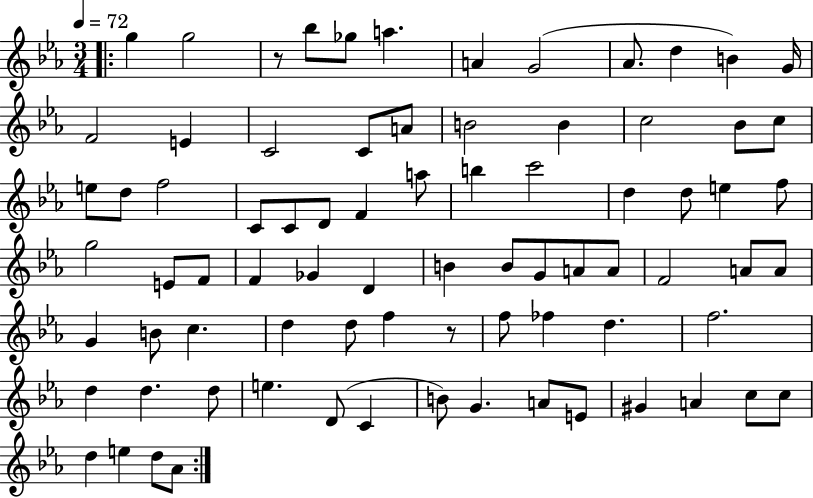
G5/q G5/h R/e Bb5/e Gb5/e A5/q. A4/q G4/h Ab4/e. D5/q B4/q G4/s F4/h E4/q C4/h C4/e A4/e B4/h B4/q C5/h Bb4/e C5/e E5/e D5/e F5/h C4/e C4/e D4/e F4/q A5/e B5/q C6/h D5/q D5/e E5/q F5/e G5/h E4/e F4/e F4/q Gb4/q D4/q B4/q B4/e G4/e A4/e A4/e F4/h A4/e A4/e G4/q B4/e C5/q. D5/q D5/e F5/q R/e F5/e Fb5/q D5/q. F5/h. D5/q D5/q. D5/e E5/q. D4/e C4/q B4/e G4/q. A4/e E4/e G#4/q A4/q C5/e C5/e D5/q E5/q D5/e Ab4/e